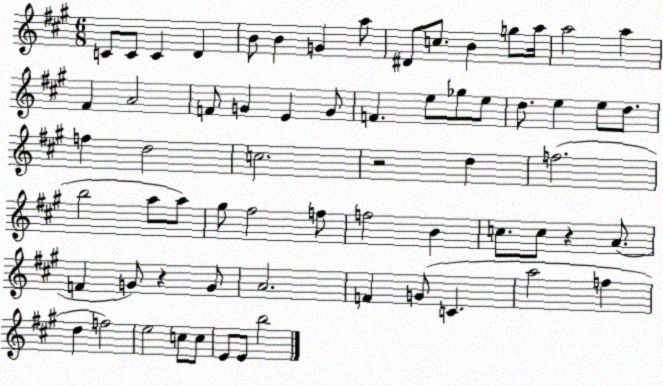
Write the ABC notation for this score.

X:1
T:
M:6/8
L:1/8
K:A
=C =C =C2 D2 | B B2 =G2 a | ^D =c3/2 B2 =g a/2 | a4 a2 |
F2 A4 | =F =G2 E2 =G | =F3 e _g e | d3/2 e2 e d3/2 |
=f2 d4 | =c6 | z4 d2 | (=f6 |
b4 a a) | g f4 =f | =f4 B2 | =c3/2 =c z2 (A3/2 |
=F2 =G) z2 =G | A6 | =F2 (=G =C3 | a4 =f2 |
d2 =f4) | e4 =c =c | E E b4 |]